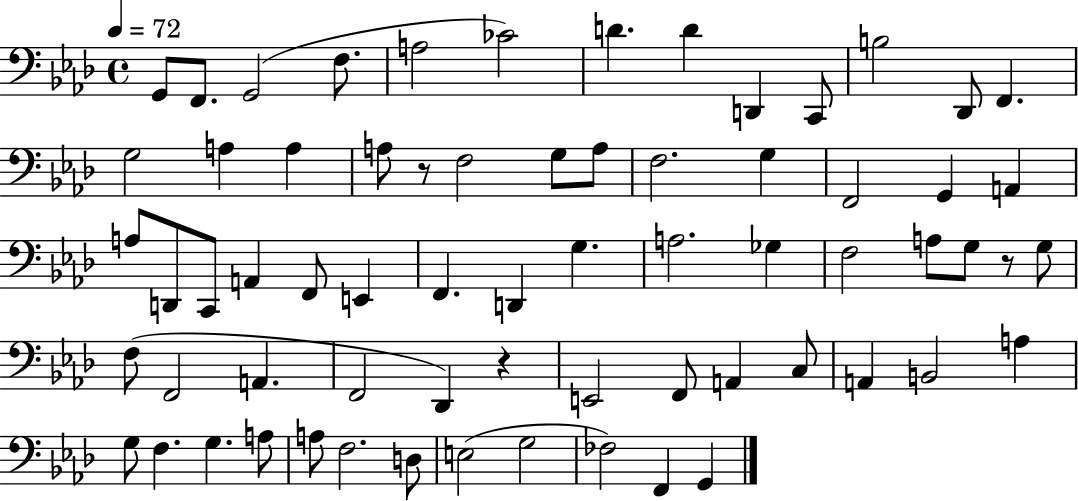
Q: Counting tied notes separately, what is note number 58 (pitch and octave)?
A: F3